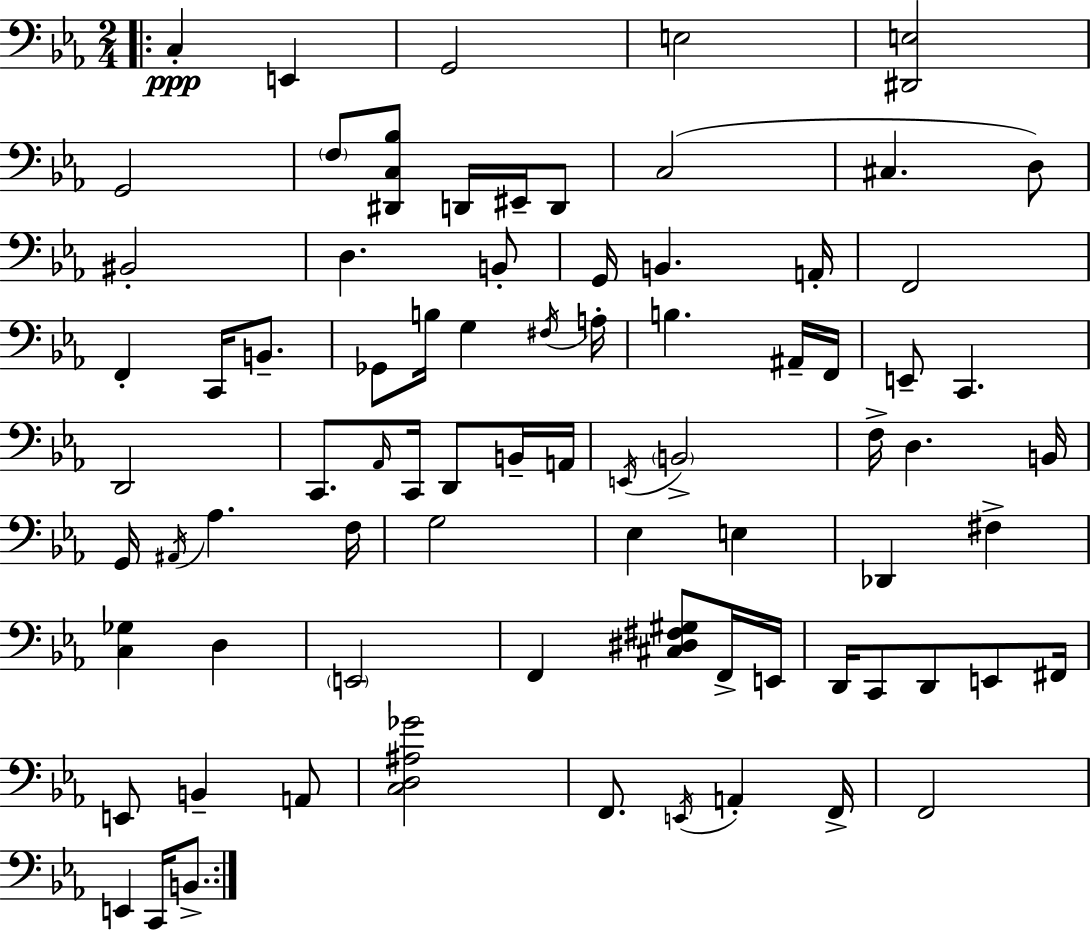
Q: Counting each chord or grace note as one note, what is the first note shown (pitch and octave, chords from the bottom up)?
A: C3